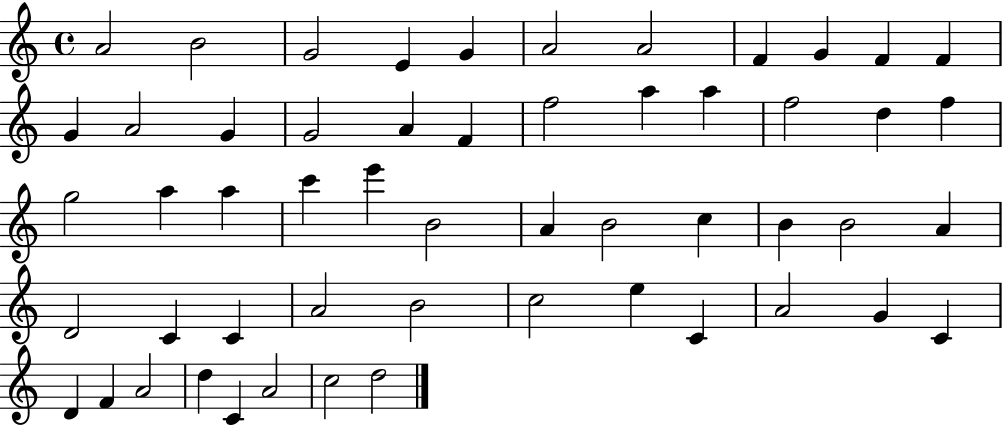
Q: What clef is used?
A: treble